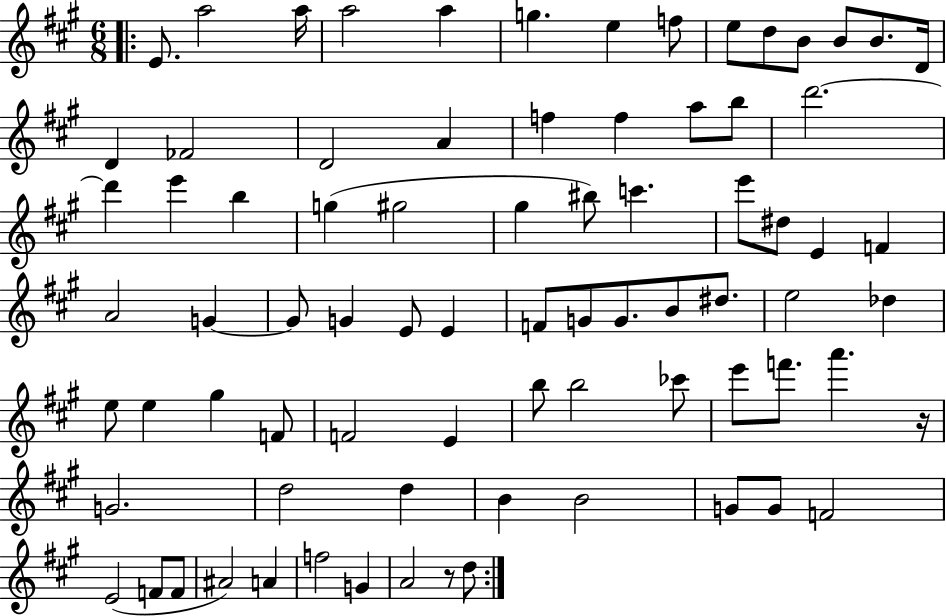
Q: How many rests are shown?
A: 2